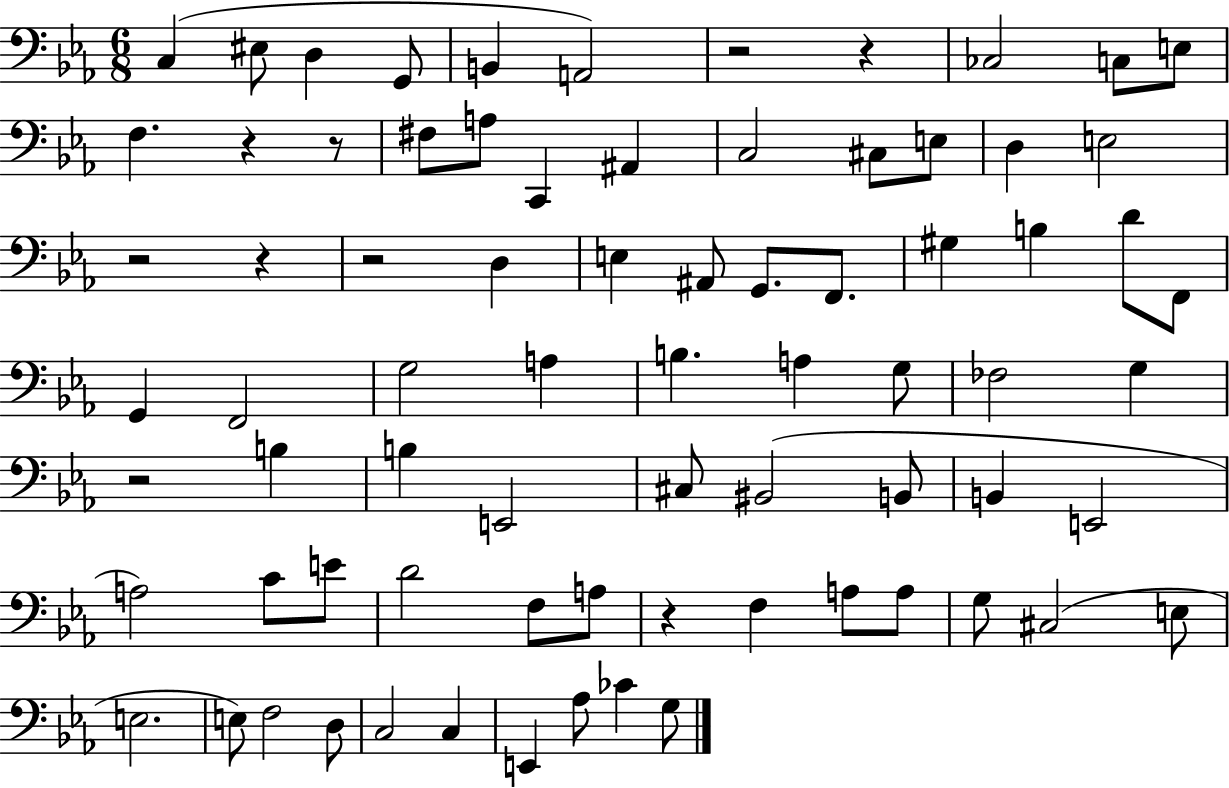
C3/q E#3/e D3/q G2/e B2/q A2/h R/h R/q Cb3/h C3/e E3/e F3/q. R/q R/e F#3/e A3/e C2/q A#2/q C3/h C#3/e E3/e D3/q E3/h R/h R/q R/h D3/q E3/q A#2/e G2/e. F2/e. G#3/q B3/q D4/e F2/e G2/q F2/h G3/h A3/q B3/q. A3/q G3/e Fb3/h G3/q R/h B3/q B3/q E2/h C#3/e B#2/h B2/e B2/q E2/h A3/h C4/e E4/e D4/h F3/e A3/e R/q F3/q A3/e A3/e G3/e C#3/h E3/e E3/h. E3/e F3/h D3/e C3/h C3/q E2/q Ab3/e Cb4/q G3/e